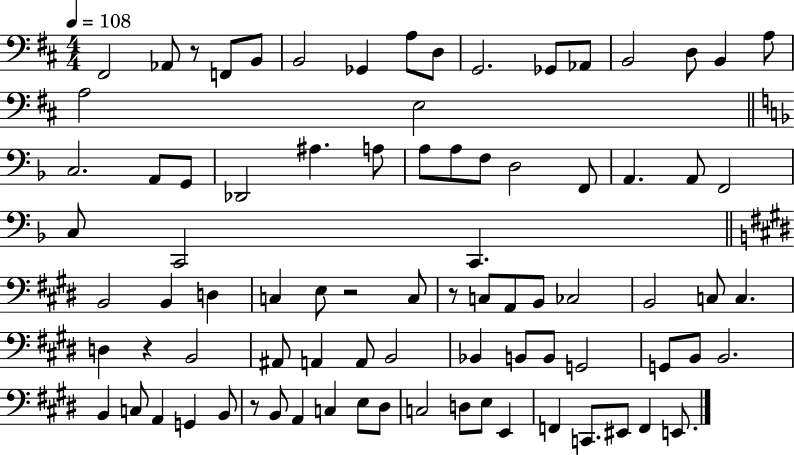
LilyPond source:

{
  \clef bass
  \numericTimeSignature
  \time 4/4
  \key d \major
  \tempo 4 = 108
  fis,2 aes,8 r8 f,8 b,8 | b,2 ges,4 a8 d8 | g,2. ges,8 aes,8 | b,2 d8 b,4 a8 | \break a2 e2 | \bar "||" \break \key d \minor c2. a,8 g,8 | des,2 ais4. a8 | a8 a8 f8 d2 f,8 | a,4. a,8 f,2 | \break c8 c,2 c,4. | \bar "||" \break \key e \major b,2 b,4 d4 | c4 e8 r2 c8 | r8 c8 a,8 b,8 ces2 | b,2 c8 c4. | \break d4 r4 b,2 | ais,8 a,4 a,8 b,2 | bes,4 b,8 b,8 g,2 | g,8 b,8 b,2. | \break b,4 c8 a,4 g,4 b,8 | r8 b,8 a,4 c4 e8 dis8 | c2 d8 e8 e,4 | f,4 c,8. eis,8 f,4 e,8. | \break \bar "|."
}